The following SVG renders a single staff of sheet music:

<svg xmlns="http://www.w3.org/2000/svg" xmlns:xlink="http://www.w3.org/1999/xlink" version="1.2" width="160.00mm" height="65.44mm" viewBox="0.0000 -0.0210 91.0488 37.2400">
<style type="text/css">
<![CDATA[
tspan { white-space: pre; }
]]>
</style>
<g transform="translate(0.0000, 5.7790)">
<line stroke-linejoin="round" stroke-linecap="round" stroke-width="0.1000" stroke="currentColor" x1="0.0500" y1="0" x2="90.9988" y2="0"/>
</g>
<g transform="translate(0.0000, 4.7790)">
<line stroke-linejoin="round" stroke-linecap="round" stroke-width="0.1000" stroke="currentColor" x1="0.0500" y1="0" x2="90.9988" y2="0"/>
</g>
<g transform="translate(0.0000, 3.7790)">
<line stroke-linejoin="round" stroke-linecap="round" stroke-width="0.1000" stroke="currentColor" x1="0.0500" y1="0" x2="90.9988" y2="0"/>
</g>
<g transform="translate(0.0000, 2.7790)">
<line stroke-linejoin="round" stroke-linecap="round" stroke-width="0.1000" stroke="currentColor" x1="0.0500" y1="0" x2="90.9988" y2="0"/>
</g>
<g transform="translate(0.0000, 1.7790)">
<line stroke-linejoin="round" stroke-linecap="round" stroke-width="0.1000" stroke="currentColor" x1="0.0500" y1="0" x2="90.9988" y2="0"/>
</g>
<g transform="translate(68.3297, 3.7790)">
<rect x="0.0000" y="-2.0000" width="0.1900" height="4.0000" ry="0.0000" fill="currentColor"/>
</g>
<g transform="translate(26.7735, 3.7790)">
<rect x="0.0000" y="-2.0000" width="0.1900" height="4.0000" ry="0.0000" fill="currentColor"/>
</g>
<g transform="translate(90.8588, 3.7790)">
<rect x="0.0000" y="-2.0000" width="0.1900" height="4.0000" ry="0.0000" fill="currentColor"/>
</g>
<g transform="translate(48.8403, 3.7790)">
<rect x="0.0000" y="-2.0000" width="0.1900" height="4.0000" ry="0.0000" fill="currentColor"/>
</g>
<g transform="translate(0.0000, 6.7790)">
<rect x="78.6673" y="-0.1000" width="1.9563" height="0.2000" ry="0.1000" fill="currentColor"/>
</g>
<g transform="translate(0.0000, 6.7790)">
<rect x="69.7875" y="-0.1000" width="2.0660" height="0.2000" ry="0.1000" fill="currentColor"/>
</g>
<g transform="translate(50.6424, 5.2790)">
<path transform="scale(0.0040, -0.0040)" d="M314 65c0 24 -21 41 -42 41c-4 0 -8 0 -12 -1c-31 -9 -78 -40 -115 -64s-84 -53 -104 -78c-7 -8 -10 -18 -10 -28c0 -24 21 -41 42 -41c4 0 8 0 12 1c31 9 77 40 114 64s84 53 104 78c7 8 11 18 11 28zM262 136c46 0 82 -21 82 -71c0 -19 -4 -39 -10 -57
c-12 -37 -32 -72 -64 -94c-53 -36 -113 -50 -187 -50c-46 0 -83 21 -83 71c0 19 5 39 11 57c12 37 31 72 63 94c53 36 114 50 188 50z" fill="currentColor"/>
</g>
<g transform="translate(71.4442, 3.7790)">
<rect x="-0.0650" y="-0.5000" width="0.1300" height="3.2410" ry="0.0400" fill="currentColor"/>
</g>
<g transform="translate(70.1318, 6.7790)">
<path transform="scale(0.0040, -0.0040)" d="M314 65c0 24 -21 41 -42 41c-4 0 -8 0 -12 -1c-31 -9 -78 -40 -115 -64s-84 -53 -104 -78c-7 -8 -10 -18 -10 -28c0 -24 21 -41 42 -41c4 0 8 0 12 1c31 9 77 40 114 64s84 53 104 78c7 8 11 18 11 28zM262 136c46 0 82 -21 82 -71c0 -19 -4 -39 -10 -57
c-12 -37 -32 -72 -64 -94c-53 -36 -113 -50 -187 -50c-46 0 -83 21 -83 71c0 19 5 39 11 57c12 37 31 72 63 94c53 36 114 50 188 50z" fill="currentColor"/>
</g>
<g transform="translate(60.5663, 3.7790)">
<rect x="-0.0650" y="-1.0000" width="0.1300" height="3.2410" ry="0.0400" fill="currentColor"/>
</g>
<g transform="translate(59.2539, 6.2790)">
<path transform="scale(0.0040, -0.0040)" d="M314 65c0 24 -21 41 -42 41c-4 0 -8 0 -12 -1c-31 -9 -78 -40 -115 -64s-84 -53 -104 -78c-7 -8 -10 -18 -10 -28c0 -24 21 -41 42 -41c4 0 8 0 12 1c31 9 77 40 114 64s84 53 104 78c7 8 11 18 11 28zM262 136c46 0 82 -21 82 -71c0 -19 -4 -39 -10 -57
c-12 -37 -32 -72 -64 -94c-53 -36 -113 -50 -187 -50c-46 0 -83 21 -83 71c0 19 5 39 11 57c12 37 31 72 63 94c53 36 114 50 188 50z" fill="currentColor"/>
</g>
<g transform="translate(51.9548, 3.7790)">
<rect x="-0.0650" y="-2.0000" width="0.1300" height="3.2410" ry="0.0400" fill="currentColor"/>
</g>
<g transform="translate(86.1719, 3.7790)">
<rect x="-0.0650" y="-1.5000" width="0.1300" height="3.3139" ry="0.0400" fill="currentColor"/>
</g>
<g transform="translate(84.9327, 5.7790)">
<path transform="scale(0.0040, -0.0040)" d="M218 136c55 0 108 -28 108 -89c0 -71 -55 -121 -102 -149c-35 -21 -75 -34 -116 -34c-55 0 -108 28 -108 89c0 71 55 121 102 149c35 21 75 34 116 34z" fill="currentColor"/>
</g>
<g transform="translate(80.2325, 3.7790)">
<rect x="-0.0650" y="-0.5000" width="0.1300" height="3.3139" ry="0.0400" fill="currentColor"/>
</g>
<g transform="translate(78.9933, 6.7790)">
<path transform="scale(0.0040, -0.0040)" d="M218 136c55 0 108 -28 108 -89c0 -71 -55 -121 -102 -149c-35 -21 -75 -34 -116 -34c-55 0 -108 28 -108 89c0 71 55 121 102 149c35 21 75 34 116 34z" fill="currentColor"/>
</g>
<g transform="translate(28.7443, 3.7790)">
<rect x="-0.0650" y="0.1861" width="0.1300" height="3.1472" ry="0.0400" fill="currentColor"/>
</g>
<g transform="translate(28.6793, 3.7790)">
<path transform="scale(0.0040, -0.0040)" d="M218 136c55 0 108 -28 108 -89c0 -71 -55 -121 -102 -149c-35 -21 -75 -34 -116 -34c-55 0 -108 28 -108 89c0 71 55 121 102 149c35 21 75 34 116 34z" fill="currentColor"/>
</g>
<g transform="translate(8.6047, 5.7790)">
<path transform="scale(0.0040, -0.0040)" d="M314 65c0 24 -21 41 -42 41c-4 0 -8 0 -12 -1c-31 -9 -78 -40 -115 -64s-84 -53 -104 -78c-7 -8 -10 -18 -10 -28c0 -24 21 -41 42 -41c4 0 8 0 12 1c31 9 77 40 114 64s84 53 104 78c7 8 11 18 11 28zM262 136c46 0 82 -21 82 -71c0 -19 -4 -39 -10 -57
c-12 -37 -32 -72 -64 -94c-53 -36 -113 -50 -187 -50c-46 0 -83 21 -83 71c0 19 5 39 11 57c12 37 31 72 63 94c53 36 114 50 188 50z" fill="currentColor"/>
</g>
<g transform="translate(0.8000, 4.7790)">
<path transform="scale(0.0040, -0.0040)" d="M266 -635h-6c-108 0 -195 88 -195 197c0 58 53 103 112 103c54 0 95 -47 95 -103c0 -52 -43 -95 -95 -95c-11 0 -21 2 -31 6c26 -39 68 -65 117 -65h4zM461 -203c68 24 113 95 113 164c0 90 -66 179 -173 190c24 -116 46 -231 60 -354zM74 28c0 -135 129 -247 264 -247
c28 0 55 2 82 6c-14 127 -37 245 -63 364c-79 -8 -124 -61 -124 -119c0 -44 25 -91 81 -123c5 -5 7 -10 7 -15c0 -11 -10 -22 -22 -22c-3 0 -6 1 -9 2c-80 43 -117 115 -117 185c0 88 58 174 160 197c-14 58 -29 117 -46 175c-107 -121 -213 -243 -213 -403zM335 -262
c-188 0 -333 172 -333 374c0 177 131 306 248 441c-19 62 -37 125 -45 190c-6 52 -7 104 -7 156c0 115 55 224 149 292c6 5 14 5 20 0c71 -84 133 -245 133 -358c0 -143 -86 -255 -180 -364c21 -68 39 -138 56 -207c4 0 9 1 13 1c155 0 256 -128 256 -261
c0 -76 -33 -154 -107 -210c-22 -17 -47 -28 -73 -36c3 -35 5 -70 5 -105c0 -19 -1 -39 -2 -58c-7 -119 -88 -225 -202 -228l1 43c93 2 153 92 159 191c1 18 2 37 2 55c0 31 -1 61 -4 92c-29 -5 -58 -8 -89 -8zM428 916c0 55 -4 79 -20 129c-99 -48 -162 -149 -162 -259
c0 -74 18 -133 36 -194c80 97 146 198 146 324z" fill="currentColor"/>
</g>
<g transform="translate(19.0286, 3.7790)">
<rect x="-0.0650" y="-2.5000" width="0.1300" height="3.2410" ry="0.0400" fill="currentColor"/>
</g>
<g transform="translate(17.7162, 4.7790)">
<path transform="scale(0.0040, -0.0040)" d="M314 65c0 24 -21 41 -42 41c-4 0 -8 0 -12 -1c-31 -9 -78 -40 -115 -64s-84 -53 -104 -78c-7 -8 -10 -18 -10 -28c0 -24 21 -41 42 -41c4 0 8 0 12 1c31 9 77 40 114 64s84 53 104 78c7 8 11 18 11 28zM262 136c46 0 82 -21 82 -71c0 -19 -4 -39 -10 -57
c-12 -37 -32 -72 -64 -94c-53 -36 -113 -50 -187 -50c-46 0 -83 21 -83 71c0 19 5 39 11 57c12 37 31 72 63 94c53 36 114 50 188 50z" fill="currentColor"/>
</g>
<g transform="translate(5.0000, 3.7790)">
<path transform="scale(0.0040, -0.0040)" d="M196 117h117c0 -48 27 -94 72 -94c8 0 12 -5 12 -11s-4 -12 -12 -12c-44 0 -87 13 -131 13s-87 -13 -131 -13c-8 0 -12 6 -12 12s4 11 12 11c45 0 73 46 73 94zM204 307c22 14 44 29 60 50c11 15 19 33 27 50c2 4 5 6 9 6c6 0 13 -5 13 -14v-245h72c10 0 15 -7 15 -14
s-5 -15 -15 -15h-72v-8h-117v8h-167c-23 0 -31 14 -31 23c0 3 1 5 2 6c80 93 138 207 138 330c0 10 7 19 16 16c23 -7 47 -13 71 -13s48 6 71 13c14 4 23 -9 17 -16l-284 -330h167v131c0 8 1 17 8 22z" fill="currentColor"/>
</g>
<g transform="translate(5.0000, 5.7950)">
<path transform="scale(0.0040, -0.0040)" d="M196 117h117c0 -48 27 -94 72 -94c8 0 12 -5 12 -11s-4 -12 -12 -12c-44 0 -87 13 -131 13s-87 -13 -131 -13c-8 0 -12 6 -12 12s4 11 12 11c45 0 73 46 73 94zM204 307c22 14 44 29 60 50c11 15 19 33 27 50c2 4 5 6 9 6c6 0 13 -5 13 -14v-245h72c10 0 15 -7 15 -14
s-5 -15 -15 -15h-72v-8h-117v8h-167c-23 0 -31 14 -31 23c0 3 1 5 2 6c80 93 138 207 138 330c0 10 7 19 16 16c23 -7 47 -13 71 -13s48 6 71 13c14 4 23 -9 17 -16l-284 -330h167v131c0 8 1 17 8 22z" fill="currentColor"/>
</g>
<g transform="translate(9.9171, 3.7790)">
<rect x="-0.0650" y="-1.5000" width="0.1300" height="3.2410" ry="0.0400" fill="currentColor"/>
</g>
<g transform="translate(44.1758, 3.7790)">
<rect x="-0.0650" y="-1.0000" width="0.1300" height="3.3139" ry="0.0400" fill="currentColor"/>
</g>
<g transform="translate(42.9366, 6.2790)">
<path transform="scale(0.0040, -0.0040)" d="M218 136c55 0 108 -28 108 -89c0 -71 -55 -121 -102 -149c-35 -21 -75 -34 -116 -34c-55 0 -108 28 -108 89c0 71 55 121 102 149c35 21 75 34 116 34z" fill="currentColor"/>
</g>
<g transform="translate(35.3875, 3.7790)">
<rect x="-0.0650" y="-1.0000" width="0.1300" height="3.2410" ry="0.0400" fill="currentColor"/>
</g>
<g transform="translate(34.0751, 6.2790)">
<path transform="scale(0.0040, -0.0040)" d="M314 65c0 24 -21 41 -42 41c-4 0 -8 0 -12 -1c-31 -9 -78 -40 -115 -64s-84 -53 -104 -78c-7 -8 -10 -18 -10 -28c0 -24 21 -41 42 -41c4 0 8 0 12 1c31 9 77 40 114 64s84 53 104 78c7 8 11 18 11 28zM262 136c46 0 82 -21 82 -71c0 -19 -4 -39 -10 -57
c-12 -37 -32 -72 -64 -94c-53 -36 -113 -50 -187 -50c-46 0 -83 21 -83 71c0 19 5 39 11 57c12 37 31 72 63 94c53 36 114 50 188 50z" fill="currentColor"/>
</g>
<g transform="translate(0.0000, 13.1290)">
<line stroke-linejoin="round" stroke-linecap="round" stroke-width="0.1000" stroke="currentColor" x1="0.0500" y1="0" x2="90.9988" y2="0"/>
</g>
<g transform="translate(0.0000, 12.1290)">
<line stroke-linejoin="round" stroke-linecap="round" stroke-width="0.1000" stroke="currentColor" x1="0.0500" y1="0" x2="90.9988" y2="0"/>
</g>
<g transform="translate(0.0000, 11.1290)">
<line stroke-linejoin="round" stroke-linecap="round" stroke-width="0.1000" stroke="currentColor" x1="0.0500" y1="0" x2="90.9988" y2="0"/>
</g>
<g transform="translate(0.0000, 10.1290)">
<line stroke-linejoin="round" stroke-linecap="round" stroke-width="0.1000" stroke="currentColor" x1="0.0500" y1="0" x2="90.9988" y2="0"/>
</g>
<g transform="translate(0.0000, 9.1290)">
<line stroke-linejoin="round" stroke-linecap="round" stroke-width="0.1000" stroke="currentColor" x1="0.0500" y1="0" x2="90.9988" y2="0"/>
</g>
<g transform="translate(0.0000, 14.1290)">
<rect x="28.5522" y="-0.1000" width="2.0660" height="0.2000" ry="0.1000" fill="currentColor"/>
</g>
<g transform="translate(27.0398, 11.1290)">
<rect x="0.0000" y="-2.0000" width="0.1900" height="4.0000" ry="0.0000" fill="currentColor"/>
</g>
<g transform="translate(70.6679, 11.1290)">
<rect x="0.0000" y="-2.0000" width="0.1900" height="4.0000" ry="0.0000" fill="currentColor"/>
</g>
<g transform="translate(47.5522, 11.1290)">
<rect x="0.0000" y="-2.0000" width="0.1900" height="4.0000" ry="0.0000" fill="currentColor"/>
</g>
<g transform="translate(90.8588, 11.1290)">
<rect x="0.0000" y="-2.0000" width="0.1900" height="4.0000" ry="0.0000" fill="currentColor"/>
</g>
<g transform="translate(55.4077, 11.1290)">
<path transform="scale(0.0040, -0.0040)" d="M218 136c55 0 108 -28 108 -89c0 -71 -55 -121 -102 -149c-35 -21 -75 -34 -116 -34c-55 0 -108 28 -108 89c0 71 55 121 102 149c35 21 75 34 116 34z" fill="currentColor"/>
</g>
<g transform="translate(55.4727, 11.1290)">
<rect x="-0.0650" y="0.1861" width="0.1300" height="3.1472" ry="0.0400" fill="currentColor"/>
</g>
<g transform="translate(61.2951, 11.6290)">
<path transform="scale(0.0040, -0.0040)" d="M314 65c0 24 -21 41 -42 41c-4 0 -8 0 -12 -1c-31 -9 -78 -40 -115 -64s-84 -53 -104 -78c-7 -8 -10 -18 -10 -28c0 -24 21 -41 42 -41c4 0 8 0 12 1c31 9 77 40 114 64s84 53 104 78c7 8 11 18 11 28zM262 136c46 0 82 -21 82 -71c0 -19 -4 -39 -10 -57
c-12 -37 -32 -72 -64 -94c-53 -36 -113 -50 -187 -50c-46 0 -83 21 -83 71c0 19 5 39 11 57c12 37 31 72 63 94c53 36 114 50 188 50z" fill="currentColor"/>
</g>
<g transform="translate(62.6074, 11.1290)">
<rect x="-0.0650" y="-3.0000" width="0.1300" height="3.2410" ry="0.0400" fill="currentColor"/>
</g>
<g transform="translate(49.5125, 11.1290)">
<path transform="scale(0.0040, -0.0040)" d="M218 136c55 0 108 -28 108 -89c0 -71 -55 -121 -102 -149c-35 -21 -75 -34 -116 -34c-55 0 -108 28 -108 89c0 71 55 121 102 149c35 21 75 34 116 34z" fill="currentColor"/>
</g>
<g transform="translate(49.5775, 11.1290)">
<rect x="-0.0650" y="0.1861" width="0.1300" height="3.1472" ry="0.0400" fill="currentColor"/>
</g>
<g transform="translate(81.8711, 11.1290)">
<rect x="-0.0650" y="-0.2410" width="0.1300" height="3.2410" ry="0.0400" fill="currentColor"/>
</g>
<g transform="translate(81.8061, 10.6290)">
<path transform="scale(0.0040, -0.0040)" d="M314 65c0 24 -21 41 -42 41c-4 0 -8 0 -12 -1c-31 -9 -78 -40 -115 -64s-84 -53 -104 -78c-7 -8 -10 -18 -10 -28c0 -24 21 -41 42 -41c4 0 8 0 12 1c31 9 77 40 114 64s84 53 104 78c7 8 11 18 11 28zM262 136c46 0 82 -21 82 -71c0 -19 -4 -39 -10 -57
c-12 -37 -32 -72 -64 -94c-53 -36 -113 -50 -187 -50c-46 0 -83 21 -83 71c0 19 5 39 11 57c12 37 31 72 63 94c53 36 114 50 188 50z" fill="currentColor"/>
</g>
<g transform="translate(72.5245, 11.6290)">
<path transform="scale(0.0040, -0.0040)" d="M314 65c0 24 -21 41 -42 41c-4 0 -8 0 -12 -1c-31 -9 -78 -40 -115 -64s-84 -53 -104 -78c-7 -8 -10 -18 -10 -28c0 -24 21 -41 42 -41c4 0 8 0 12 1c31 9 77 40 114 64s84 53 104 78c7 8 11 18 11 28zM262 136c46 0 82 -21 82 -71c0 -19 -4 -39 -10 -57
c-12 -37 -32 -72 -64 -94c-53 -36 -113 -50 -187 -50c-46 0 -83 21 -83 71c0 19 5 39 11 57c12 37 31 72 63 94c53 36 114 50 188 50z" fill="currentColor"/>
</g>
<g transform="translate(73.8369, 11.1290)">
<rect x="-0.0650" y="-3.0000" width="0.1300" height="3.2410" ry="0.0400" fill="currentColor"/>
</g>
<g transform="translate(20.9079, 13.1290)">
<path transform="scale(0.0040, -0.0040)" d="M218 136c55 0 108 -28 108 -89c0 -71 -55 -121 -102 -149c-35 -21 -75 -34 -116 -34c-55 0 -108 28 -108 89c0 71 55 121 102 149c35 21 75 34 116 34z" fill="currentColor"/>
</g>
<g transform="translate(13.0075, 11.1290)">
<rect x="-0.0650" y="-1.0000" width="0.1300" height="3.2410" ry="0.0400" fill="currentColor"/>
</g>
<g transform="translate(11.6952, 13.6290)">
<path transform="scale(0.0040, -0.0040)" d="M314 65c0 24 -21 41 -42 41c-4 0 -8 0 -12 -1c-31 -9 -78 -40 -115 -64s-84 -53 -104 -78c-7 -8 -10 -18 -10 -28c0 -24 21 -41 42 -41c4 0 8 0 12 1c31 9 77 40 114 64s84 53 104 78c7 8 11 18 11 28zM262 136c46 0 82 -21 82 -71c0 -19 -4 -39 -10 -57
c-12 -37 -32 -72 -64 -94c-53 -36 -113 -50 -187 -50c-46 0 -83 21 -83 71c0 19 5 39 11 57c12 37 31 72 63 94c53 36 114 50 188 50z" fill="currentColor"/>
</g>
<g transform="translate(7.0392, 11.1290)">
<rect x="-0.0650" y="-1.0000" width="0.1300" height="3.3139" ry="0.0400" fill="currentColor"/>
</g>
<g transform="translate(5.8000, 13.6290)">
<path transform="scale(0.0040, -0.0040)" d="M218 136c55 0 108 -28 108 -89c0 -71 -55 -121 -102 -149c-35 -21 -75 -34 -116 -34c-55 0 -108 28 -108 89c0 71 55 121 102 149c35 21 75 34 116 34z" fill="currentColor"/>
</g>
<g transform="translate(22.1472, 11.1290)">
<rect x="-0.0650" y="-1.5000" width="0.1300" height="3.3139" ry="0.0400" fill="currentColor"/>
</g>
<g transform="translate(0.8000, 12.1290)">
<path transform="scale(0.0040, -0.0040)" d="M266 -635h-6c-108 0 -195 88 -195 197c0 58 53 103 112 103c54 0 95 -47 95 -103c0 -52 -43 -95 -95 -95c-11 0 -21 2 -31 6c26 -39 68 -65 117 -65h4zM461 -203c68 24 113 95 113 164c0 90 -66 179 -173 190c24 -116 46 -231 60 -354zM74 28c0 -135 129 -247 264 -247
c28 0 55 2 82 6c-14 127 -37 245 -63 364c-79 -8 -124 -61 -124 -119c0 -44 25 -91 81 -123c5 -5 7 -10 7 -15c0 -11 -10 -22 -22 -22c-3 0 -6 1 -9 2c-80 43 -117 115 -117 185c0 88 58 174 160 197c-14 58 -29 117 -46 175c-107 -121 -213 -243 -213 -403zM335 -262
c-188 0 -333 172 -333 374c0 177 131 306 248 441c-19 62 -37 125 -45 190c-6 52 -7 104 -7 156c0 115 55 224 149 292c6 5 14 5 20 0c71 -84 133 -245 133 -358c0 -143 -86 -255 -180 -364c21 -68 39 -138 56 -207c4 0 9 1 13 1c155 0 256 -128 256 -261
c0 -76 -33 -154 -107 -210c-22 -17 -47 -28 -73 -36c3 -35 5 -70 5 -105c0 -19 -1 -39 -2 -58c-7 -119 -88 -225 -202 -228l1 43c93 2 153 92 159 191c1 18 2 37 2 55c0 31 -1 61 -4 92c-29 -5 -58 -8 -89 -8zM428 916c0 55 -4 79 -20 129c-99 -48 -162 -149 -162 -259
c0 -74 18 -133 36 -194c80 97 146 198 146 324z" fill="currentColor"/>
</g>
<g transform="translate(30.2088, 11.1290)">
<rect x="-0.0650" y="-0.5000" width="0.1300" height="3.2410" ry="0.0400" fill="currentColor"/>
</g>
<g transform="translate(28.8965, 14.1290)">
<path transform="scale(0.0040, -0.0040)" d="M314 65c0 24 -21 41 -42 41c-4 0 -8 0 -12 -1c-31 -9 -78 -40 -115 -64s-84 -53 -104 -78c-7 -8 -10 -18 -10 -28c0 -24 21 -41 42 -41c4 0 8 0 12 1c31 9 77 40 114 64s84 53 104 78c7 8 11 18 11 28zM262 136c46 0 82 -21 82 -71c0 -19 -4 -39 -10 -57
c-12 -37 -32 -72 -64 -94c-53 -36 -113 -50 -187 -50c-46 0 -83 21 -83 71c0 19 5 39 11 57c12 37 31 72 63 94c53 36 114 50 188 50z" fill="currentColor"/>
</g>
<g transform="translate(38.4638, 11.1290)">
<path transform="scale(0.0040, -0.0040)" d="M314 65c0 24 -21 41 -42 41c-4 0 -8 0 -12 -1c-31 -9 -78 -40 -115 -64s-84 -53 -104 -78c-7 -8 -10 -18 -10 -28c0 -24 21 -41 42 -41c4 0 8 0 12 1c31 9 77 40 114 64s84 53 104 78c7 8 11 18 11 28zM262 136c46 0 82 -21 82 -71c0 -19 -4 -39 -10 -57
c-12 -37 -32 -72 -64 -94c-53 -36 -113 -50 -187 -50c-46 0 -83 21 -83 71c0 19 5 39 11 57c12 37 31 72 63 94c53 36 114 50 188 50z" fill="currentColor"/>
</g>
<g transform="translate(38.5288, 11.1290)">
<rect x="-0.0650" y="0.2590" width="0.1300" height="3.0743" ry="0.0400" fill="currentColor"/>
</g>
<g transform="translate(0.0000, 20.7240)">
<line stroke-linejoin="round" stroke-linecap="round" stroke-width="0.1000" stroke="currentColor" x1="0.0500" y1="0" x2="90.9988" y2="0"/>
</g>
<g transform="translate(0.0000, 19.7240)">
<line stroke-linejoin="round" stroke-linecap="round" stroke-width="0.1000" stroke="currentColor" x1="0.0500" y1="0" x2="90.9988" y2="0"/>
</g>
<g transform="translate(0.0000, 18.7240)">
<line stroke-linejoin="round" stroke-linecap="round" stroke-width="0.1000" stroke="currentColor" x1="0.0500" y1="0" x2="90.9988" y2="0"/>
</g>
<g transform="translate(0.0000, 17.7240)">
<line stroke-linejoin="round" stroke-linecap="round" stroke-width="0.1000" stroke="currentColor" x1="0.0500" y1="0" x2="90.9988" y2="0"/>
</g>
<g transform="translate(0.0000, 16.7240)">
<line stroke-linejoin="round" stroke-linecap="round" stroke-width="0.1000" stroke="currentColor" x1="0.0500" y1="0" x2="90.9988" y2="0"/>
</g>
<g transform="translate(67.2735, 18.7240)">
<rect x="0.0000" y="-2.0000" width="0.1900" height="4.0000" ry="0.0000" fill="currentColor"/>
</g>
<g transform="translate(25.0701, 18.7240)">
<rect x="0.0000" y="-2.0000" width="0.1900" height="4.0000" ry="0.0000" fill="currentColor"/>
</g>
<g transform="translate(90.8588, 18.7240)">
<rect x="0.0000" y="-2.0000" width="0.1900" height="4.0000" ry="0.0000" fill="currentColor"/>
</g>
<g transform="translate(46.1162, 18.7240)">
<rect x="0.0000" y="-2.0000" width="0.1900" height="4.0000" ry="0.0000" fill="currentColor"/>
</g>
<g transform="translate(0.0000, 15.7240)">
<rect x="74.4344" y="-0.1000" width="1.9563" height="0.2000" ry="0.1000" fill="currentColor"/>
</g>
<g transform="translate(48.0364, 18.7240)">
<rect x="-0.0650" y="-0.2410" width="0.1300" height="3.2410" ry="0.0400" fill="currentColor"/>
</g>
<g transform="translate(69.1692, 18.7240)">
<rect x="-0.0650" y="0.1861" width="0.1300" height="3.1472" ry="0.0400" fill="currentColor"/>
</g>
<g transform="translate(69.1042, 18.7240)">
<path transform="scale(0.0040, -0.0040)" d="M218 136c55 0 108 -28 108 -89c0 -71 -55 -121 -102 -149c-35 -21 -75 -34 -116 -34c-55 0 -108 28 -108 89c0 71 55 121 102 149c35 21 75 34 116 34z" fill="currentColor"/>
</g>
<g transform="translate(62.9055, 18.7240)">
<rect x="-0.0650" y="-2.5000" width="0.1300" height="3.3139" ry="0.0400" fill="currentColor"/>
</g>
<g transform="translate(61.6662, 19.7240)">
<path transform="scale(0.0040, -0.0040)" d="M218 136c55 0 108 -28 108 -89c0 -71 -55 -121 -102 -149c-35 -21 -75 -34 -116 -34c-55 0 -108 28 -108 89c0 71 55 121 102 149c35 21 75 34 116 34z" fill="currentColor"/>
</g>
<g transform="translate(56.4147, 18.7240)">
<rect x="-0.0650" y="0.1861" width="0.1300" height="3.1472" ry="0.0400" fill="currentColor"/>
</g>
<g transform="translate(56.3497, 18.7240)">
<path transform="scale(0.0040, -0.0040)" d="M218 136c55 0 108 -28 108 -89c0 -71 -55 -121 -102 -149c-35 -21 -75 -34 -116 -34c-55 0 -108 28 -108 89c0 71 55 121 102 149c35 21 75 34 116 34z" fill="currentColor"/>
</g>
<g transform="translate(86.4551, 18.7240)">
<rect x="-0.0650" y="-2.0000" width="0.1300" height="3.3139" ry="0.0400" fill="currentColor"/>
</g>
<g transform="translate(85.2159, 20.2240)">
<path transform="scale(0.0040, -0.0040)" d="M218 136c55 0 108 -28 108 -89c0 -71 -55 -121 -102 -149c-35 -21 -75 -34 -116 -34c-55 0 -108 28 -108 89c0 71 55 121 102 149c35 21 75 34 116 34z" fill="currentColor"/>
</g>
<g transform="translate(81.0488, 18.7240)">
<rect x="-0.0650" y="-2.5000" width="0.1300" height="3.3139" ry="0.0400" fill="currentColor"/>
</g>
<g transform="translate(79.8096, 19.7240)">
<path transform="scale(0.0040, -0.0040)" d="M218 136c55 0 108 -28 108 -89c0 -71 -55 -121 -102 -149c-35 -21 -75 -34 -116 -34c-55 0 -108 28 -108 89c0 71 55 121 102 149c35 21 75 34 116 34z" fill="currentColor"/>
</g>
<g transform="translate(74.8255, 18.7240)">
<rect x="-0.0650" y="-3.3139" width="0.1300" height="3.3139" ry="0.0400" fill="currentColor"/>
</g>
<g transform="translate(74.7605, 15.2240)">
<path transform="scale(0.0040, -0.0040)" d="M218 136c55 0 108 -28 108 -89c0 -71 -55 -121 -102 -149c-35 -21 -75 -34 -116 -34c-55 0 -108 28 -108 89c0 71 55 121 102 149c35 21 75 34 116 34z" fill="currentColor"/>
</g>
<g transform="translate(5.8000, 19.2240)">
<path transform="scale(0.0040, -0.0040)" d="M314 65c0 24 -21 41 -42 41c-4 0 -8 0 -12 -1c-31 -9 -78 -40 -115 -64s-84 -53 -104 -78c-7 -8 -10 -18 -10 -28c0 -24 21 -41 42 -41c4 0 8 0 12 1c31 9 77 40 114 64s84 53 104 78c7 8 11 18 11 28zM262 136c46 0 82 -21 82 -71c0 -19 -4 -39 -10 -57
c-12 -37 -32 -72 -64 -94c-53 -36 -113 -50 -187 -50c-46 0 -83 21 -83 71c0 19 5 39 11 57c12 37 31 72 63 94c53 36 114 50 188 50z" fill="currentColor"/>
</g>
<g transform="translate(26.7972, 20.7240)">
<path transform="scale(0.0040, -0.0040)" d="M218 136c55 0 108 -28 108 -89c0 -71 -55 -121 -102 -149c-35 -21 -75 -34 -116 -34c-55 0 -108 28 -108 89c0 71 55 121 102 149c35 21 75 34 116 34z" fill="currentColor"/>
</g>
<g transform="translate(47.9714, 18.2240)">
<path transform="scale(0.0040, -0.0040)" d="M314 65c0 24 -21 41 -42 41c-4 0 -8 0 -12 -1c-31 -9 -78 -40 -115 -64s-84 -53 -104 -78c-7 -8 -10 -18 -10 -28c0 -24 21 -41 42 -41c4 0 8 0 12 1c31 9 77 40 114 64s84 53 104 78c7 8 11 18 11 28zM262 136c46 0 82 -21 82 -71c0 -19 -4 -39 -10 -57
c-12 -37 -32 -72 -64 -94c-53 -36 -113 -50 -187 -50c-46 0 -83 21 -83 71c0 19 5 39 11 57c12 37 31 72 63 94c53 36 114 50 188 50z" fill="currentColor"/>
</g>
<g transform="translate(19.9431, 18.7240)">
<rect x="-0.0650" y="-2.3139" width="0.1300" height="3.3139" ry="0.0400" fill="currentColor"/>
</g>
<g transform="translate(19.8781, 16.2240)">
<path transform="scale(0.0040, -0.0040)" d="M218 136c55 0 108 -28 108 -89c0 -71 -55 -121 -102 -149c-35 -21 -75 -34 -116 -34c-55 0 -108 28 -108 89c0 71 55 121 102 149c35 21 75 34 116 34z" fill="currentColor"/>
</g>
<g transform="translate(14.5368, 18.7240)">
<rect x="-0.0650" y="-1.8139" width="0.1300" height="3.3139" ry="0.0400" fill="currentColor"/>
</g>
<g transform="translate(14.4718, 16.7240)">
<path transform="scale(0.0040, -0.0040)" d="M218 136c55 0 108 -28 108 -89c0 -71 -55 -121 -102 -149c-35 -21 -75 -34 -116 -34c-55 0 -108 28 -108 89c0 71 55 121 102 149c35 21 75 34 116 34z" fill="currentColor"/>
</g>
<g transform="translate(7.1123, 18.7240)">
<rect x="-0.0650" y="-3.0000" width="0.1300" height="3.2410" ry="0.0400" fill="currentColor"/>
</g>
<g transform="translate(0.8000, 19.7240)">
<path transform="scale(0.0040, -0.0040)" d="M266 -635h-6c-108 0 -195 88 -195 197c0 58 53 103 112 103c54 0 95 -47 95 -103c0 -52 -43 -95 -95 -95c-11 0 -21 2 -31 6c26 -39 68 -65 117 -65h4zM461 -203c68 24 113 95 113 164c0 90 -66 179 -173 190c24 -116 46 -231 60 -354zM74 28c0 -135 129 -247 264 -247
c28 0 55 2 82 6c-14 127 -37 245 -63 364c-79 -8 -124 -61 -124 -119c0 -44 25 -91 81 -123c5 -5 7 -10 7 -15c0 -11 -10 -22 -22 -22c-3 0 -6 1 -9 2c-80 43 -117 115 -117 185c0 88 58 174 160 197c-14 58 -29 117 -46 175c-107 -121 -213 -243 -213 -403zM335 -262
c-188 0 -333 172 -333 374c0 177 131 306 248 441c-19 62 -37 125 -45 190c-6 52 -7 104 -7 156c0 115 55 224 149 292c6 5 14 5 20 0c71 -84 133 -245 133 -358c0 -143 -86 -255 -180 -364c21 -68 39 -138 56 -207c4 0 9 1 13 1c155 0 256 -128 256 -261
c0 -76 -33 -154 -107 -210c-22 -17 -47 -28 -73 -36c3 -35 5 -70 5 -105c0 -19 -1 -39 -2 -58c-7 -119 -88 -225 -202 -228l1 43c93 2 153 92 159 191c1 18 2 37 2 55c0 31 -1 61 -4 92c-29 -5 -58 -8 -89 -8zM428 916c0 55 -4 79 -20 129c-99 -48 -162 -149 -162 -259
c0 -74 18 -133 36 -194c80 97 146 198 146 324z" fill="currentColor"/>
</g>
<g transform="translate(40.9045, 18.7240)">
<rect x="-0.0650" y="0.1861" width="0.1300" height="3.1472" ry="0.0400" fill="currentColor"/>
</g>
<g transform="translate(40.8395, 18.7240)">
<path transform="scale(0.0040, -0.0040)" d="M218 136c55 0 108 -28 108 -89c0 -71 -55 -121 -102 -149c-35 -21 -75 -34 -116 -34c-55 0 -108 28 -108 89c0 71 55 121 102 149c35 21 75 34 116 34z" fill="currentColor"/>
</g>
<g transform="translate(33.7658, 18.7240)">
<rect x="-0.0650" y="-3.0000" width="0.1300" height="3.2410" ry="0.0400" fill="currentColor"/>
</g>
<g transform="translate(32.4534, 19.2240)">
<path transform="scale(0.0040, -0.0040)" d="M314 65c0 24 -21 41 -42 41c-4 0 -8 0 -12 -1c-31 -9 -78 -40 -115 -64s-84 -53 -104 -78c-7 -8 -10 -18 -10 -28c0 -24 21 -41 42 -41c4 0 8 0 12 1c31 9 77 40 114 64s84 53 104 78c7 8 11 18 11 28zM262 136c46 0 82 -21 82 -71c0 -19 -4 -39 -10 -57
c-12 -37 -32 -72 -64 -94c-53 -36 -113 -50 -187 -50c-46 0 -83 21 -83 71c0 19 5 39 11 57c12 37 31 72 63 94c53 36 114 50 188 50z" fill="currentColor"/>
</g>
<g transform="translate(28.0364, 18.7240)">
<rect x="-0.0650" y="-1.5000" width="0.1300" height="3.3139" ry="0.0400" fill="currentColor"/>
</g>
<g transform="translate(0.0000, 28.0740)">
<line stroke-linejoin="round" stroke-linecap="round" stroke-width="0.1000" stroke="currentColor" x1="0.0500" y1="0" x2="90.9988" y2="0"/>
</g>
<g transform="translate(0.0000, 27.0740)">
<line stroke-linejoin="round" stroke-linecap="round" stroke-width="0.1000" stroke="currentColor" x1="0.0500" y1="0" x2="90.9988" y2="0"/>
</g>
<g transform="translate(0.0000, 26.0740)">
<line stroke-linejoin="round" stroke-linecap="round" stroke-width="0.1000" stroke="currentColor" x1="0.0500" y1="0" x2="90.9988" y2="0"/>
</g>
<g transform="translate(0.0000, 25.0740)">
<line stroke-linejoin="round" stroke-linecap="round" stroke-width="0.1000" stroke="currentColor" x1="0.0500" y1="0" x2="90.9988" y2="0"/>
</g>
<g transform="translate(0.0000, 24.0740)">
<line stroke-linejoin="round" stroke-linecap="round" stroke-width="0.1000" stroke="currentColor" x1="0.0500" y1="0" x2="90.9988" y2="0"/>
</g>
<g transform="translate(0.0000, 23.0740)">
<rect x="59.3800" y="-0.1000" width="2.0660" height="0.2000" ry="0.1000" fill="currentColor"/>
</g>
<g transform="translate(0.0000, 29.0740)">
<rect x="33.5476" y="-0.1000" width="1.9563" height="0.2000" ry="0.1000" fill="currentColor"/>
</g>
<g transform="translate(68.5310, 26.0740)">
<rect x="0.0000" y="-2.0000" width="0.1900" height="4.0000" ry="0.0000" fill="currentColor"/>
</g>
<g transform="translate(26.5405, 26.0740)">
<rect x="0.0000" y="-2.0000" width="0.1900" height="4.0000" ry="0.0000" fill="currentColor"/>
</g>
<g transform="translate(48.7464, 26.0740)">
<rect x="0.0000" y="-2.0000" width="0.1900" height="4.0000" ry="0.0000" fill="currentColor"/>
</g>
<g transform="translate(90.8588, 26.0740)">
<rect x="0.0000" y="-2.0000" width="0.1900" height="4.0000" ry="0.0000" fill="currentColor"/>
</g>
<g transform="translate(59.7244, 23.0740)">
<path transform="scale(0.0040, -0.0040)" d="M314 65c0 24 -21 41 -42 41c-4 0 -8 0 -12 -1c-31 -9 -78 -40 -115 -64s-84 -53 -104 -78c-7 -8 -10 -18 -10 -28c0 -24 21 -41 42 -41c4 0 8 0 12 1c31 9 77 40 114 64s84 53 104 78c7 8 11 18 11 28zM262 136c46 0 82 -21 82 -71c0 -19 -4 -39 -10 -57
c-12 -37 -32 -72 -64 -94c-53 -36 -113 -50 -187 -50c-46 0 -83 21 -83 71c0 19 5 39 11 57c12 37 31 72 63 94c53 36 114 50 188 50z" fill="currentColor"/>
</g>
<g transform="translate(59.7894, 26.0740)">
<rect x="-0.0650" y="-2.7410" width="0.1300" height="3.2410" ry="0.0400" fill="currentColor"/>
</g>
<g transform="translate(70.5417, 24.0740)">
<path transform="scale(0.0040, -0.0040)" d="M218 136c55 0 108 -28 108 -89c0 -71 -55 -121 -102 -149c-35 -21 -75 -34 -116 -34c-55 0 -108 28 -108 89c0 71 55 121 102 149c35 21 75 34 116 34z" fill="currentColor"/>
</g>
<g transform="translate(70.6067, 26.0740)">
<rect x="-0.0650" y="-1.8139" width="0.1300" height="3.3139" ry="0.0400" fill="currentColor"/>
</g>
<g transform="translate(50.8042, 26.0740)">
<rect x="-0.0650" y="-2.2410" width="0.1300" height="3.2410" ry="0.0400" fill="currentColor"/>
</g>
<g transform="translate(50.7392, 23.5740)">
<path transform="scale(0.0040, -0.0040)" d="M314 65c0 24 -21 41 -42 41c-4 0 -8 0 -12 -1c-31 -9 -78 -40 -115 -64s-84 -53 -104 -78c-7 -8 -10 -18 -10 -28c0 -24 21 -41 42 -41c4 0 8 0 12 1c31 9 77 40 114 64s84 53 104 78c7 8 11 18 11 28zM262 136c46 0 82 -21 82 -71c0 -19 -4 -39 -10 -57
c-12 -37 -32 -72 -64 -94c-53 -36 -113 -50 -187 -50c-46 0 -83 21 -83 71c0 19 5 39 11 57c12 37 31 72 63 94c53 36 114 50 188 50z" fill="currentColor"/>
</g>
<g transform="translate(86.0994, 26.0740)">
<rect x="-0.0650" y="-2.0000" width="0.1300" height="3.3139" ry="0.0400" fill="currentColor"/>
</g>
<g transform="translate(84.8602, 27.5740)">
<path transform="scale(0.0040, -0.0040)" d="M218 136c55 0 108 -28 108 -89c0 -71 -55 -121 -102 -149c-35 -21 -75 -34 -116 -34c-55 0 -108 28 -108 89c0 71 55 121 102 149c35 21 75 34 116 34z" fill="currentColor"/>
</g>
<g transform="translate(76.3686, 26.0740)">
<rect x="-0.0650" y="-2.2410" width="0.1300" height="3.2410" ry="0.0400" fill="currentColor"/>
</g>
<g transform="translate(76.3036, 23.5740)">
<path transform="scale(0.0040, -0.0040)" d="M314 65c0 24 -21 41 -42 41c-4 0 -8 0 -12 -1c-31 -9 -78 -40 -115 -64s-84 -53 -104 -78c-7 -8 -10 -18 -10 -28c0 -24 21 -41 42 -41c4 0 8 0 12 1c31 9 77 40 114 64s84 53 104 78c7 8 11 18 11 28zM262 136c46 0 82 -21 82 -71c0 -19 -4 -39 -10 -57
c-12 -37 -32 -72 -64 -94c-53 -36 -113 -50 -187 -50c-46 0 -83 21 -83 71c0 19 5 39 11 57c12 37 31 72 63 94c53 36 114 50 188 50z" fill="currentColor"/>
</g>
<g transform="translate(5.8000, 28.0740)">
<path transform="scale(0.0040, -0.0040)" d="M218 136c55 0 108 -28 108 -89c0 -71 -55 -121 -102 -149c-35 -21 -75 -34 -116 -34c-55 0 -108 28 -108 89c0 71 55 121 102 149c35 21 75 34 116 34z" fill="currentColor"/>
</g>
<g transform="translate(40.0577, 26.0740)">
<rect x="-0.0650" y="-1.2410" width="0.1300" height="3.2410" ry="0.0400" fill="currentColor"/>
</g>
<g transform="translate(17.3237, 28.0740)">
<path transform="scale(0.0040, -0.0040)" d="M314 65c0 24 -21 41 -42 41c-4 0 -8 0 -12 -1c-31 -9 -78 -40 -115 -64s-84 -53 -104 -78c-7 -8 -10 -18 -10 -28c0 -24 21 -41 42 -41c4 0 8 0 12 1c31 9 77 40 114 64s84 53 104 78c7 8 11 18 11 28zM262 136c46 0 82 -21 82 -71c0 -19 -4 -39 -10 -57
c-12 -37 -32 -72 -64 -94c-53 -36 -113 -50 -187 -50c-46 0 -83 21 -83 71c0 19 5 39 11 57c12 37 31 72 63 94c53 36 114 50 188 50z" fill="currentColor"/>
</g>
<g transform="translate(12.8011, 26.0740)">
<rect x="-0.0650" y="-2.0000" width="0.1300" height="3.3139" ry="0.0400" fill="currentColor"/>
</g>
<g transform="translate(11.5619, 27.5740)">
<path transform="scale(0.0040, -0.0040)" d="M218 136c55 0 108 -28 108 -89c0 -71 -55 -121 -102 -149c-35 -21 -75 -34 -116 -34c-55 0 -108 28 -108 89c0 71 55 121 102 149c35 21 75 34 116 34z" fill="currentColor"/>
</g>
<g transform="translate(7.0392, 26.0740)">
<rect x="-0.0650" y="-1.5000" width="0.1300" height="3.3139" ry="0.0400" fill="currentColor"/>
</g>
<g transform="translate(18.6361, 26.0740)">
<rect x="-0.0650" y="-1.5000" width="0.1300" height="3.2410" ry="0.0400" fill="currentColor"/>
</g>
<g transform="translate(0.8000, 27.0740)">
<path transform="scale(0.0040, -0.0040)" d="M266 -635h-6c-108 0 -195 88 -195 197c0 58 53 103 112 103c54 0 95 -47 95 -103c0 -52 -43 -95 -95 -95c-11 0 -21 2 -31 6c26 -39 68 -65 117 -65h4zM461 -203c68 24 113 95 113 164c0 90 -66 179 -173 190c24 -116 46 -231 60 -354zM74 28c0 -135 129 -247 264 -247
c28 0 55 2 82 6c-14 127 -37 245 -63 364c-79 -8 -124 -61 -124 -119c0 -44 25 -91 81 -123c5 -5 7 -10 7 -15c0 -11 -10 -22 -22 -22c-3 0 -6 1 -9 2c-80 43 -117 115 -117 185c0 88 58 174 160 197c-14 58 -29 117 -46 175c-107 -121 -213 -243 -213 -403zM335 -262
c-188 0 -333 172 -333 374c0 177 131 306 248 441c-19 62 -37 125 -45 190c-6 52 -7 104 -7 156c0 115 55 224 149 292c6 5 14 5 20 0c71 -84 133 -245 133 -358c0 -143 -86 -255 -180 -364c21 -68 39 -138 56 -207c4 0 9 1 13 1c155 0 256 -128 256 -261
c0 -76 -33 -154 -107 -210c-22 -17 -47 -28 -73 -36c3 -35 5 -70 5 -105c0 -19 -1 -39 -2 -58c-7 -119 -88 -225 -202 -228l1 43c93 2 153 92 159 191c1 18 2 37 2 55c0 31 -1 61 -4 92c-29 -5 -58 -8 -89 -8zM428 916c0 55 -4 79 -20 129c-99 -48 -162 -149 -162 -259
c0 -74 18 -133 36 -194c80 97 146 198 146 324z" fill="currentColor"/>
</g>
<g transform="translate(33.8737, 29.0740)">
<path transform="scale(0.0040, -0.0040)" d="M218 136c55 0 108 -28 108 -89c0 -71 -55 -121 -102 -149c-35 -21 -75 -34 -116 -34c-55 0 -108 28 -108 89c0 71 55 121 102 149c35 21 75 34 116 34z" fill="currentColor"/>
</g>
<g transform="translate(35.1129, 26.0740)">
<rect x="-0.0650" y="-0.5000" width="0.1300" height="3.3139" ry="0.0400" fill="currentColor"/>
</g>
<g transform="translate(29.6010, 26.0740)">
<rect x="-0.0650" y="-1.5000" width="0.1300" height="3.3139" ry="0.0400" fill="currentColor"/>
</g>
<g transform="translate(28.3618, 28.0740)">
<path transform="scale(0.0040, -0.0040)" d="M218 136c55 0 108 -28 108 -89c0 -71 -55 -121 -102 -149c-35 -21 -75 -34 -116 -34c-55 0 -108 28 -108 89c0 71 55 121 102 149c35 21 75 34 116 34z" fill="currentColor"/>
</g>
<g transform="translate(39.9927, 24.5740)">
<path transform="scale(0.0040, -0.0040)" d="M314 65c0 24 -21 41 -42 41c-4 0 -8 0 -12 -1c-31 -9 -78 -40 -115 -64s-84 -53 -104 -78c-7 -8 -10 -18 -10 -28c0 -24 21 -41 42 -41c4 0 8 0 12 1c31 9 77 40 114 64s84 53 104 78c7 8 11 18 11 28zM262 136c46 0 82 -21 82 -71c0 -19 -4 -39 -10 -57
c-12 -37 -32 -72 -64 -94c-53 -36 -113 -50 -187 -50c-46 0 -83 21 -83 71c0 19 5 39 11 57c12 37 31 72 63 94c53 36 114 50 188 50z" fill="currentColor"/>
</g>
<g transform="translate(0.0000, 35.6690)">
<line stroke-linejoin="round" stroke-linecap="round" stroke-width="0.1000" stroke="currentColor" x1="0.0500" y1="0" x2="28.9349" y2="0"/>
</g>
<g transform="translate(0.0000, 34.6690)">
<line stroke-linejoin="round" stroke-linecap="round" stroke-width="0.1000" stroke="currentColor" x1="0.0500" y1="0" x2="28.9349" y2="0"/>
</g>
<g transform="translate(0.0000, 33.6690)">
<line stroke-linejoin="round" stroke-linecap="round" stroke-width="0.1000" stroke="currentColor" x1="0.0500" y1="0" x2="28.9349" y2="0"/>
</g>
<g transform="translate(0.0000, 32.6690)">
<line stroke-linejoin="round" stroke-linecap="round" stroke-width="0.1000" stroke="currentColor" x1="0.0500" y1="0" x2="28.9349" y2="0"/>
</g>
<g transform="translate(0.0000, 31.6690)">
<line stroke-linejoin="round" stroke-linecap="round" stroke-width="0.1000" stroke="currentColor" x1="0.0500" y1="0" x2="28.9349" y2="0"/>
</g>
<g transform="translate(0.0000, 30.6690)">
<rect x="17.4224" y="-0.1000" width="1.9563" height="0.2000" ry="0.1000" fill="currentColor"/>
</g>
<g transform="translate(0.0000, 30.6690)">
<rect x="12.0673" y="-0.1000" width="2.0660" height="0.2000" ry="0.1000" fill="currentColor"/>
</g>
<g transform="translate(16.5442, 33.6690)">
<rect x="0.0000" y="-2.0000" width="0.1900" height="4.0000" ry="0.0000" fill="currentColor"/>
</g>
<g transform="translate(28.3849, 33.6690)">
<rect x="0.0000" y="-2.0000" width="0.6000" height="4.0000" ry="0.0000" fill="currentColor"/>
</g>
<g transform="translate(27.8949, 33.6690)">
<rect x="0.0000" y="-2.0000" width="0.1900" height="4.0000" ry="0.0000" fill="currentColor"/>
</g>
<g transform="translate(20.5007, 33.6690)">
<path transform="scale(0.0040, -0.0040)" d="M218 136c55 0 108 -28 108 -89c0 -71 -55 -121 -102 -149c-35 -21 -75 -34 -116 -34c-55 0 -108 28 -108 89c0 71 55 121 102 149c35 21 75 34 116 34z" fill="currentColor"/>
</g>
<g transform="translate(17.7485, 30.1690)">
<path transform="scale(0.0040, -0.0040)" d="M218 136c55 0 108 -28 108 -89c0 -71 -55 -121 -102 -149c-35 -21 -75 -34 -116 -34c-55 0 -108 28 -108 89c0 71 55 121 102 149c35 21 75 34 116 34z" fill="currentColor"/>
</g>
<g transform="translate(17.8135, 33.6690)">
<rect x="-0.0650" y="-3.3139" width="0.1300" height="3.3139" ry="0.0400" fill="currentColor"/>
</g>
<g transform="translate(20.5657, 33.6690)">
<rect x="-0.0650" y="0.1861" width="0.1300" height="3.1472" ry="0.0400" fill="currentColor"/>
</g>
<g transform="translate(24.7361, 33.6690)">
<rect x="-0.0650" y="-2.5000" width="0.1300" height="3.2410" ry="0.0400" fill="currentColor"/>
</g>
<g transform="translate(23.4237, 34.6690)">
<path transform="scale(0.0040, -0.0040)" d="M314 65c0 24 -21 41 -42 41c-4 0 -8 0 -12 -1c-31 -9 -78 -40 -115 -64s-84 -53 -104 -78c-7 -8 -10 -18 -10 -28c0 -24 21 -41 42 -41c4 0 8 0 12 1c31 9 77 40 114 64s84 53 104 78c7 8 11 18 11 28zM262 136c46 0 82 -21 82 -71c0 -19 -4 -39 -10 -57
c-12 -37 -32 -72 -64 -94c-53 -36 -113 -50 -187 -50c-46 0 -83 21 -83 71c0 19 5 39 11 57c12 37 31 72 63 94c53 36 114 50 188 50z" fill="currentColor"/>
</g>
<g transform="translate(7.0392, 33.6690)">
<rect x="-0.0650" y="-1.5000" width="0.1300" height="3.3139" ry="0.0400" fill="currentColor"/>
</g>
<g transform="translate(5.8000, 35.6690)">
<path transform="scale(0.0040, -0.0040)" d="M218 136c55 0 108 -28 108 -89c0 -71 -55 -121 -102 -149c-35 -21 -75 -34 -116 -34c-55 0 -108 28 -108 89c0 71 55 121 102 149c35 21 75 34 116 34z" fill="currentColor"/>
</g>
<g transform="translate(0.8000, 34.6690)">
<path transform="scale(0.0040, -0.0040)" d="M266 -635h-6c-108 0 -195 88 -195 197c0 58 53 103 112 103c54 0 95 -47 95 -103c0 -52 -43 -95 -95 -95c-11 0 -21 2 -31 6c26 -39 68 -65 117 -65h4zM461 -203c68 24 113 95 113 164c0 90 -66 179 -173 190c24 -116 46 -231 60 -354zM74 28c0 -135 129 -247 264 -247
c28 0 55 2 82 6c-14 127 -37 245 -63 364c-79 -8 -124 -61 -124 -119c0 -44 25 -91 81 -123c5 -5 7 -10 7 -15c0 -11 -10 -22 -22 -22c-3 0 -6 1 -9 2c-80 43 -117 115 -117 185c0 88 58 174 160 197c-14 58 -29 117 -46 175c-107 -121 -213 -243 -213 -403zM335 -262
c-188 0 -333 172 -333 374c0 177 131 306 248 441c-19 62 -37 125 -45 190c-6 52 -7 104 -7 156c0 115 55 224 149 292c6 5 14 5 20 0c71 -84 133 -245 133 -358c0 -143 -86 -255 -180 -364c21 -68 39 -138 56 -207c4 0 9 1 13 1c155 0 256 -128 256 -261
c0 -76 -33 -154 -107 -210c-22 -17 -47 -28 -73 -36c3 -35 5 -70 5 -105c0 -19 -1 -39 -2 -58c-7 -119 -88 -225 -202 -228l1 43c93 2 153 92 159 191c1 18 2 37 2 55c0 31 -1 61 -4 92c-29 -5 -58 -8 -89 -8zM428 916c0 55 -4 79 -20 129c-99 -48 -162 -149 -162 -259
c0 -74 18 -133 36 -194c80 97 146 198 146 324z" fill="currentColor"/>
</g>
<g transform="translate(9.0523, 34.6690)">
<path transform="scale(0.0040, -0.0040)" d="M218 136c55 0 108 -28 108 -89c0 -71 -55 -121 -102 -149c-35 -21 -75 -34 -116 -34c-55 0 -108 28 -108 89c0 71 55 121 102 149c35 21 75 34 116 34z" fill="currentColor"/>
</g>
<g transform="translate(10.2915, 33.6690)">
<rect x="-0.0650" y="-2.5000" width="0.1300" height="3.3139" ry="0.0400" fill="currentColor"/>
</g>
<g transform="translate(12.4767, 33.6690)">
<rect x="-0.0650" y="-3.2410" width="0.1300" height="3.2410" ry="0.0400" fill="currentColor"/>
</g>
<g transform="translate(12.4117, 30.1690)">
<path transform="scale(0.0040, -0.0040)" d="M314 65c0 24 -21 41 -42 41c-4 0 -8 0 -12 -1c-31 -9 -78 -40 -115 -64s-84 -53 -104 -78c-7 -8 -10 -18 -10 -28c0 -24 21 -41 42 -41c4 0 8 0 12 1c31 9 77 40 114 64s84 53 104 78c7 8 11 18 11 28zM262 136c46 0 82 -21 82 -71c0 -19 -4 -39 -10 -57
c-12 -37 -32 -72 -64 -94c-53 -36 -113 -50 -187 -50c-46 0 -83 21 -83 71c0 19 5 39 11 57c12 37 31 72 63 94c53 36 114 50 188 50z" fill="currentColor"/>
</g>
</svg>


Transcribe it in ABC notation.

X:1
T:
M:4/4
L:1/8
K:C
E4 G4 | B2 D4 D2 | F4 D4 | C4 C2 E2 |
D2 D4 E2 | C4 B4 | B2 B2 A4 | A4 c4 |
A4 f2 g2 | E2 A4 B2 | c4 B2 G2 | B2 b2 G2 F2 |
E2 F2 E4 | E2 C2 e4 | g4 a4 | f2 g4 F2 |
E2 G2 b4 | b2 B2 G4 |]